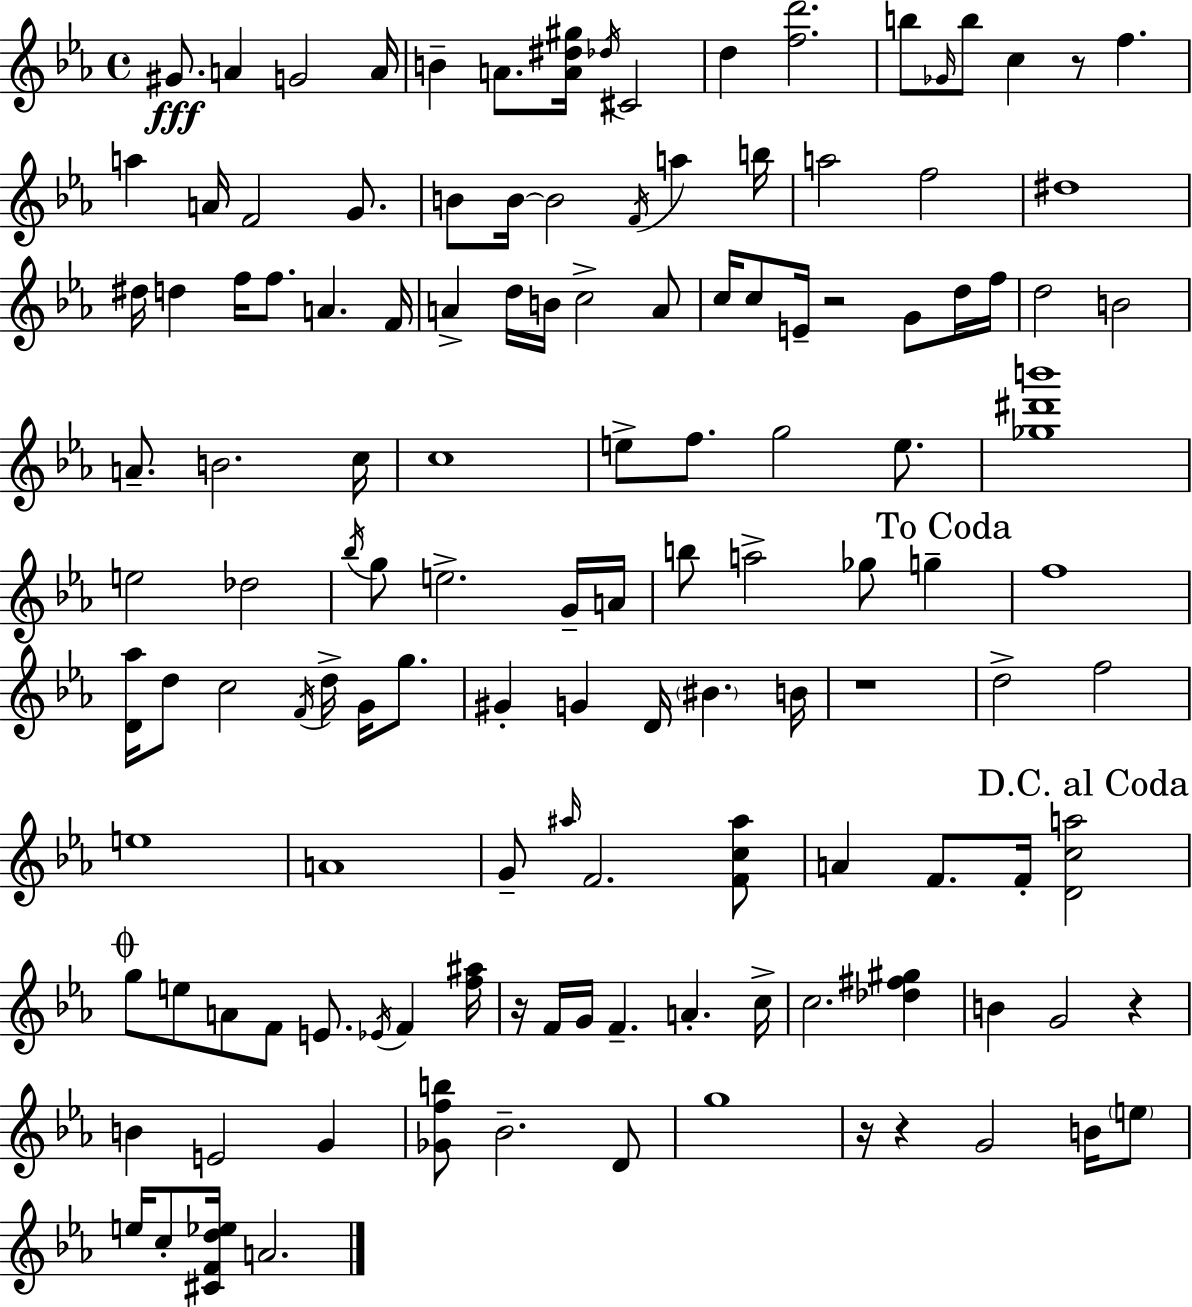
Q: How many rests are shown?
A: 7